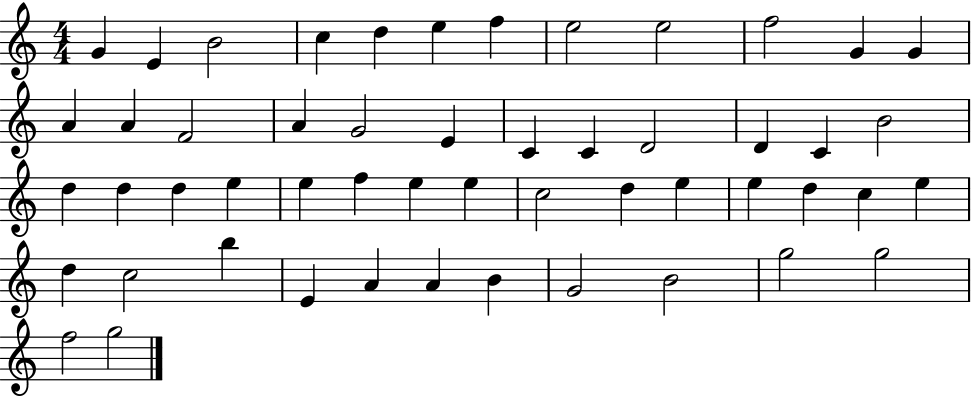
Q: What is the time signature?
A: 4/4